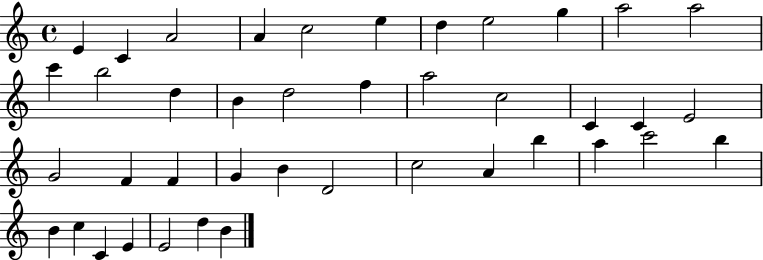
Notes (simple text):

E4/q C4/q A4/h A4/q C5/h E5/q D5/q E5/h G5/q A5/h A5/h C6/q B5/h D5/q B4/q D5/h F5/q A5/h C5/h C4/q C4/q E4/h G4/h F4/q F4/q G4/q B4/q D4/h C5/h A4/q B5/q A5/q C6/h B5/q B4/q C5/q C4/q E4/q E4/h D5/q B4/q